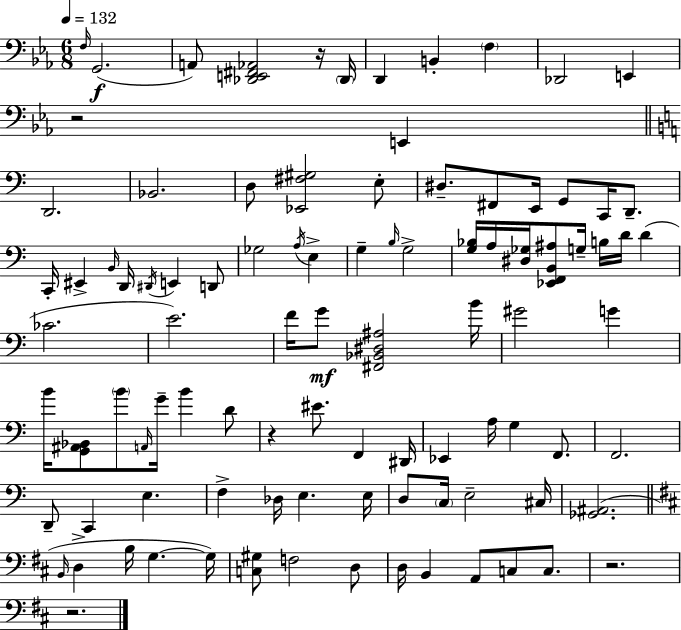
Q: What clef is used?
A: bass